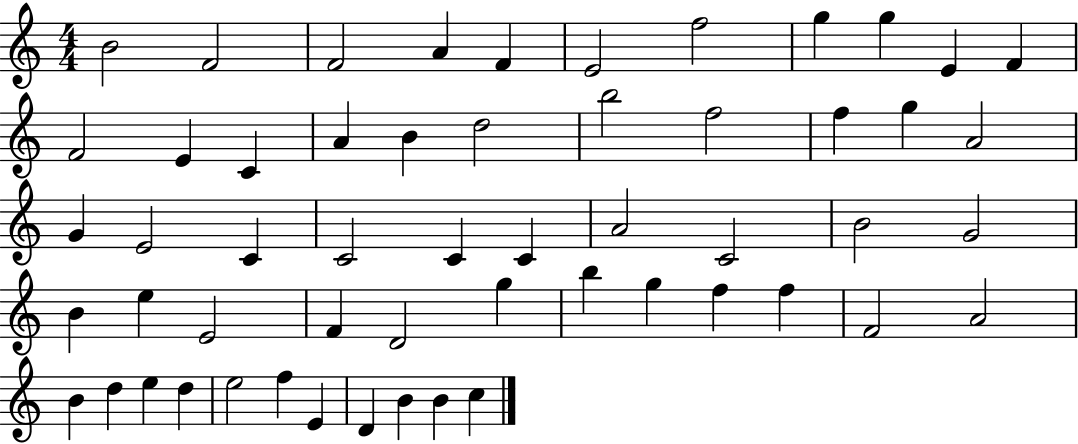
{
  \clef treble
  \numericTimeSignature
  \time 4/4
  \key c \major
  b'2 f'2 | f'2 a'4 f'4 | e'2 f''2 | g''4 g''4 e'4 f'4 | \break f'2 e'4 c'4 | a'4 b'4 d''2 | b''2 f''2 | f''4 g''4 a'2 | \break g'4 e'2 c'4 | c'2 c'4 c'4 | a'2 c'2 | b'2 g'2 | \break b'4 e''4 e'2 | f'4 d'2 g''4 | b''4 g''4 f''4 f''4 | f'2 a'2 | \break b'4 d''4 e''4 d''4 | e''2 f''4 e'4 | d'4 b'4 b'4 c''4 | \bar "|."
}